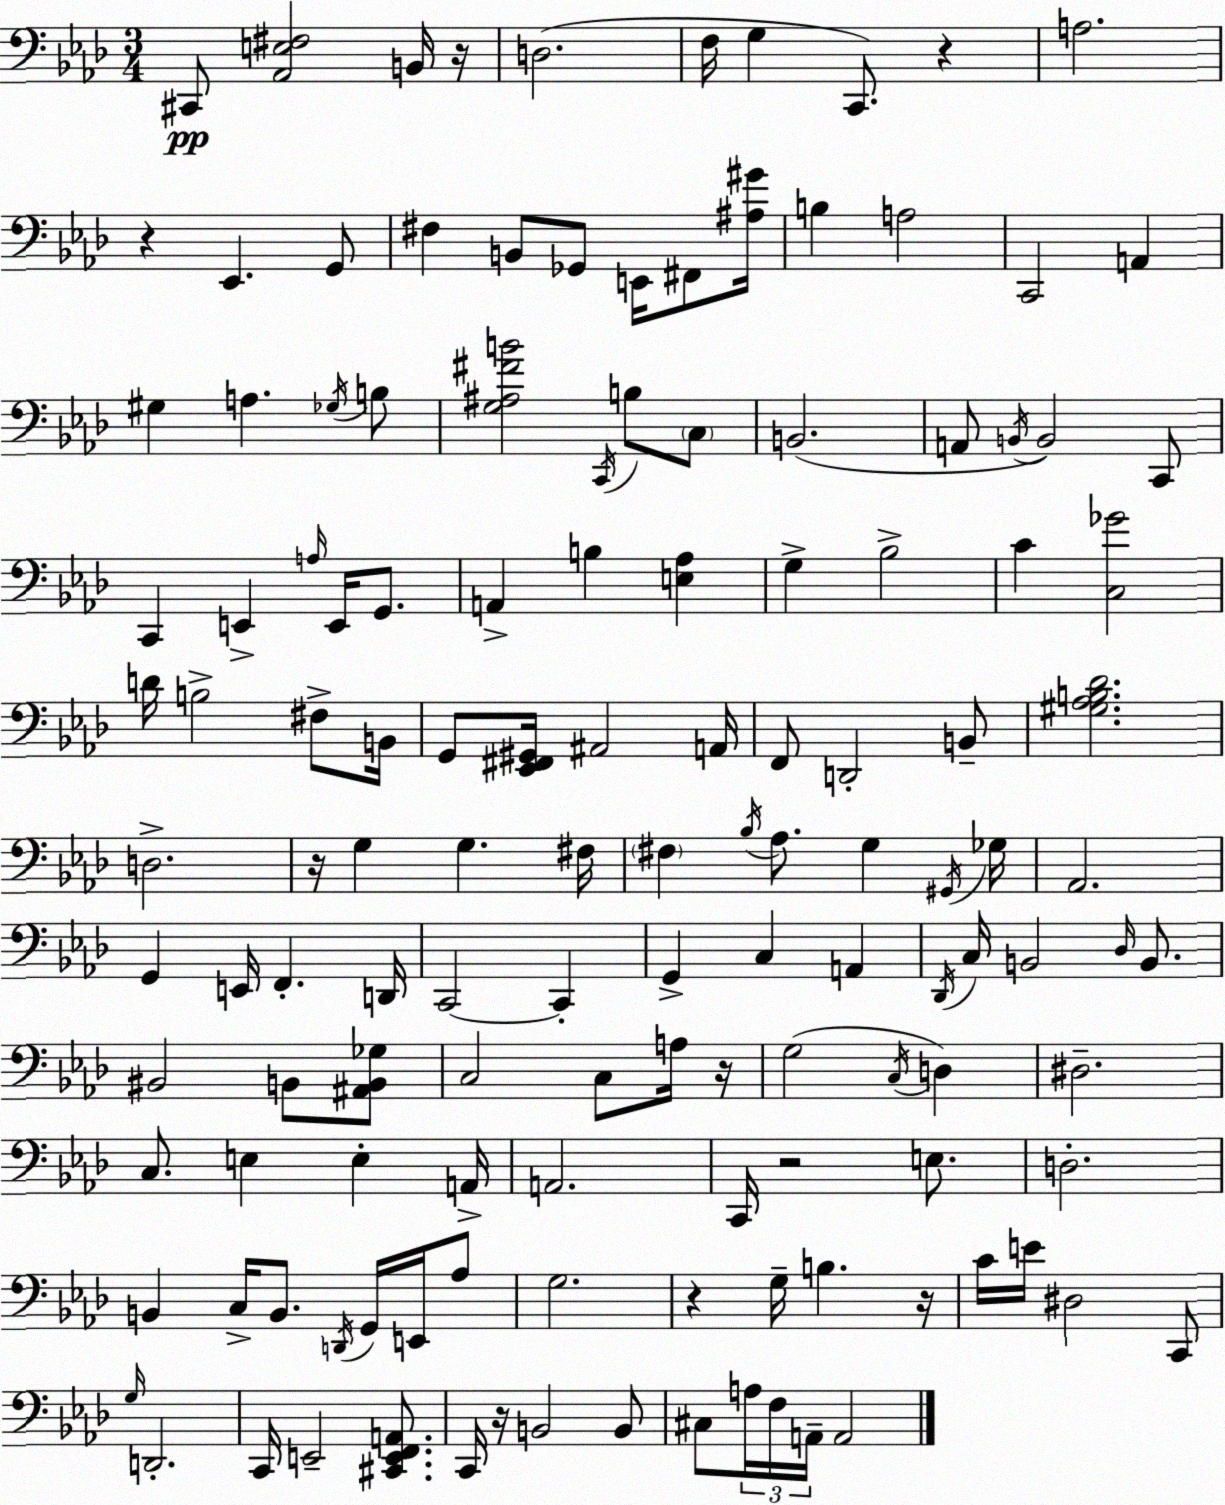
X:1
T:
M:3/4
L:1/8
K:Ab clef=bass
!pp!^C,, [A,,=E,^F,]4 =B,,/2 z/2 | (=D,6 | F,/2 G,2 C,,3/2) z2 | =A,6 |
z2 E,,3 G,, | ^F,2 =B,, _G,, =E,,/2 ^F,, [^A,^G]/2 | =B,2 =A,4 | C,,4 =A,,2 |
^G,2 =A,3 {/_G,/2} =B, | [G,^A,^F=B]4 {/C,,/2} =B, C, | (=B,,6 | =A,, {/=B,,/2} =B,,4) C,, |
C,,2 !accent!=E,,2 {=A,/2} =E,,/2 G,,3/2 | !accent!=A,,2 =B,2 [=E,_A,]2 | !accent!G,2 !accent!B,4 | C2 [C,_G]4 |
=D/2 !accent!=B,4 !accent!^F, =B,,/2 | G,, [E,,^F,,^G,,]/2 ^A,,4 =A,,/2 | F,, .=D,,4 !tenuto!=B,, | [^G,A,=B,D]6 |
!accent!=D,6 | z/2 G,2 G,3 ^F,/2 | ^F,2 {/B,/2} A,3/2 G,2 {/^G,,/2} _G,/2 | A,,6 |
G,,2 =E,,/2 .F,,3 =D,,/2 | C,,4- .C,,2 | !accent!G,,2 C,2 =A,,2 | {/D,,/2} C,/2 =B,,4 {D,/2} =B,,3/2 |
^B,,4 =B,, [^A,,=B,,_G,] | C,4 C, =A,/2 z/2 | (G,4 {/C,/2} =D,2) | !tenuto!^D,6 |
C,3/2 =E,2 .=E,2 !accent!=A,,/2 | =A,,6 | C,,/2 z4 =E,3/2 | .=D,6 |
=B,,2 !accent!C,/2 =B,,3/2 {/=D,,/2} G,,/2 =E,,/2 A, | G,6 | z2 !tenuto!G,/2 =B,3 z/2 | C/2 =E/2 ^D,4 C,, |
{G,/2} .=D,,6 | C,,/2 !tenuto!=E,,4 [^C,,=E,,F,,=A,,]3/2 | C,,/2 z/2 =B,,4 =B,, | ^C, (3=A,/2 F,/2 !tenuto!=A,,/2 =A,,4 |]